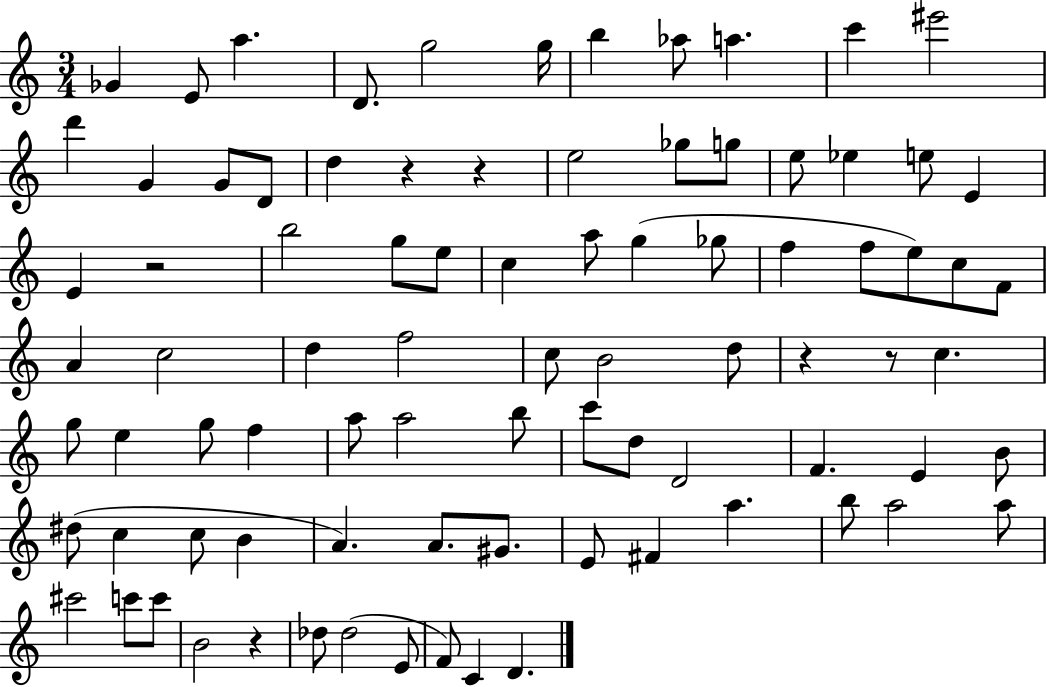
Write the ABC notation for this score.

X:1
T:
M:3/4
L:1/8
K:C
_G2 E a3 | D3/2 g4 g/2 | b2 _a =a3 | c'2 ^e'4 |
d'2 G2 G D | d2 z2 z2 | e4 _g =g | e _e2 =e =E2 |
E2 z4 | b4 g e | c2 a (g2 _g | f2 f e) c F |
A2 c4 | d2 f4 | c B4 d | z2 z c3 |
g e2 g f2 | a a4 b | c' d D4 | F3 E2 B |
(^d c2 c B2 | A3) A3/2 ^G3/2 | E ^F2 a3 | b a4 a |
^c'4 =c' =c' | B4 z2 | _d (_d4 E | F) C2 D3 |]